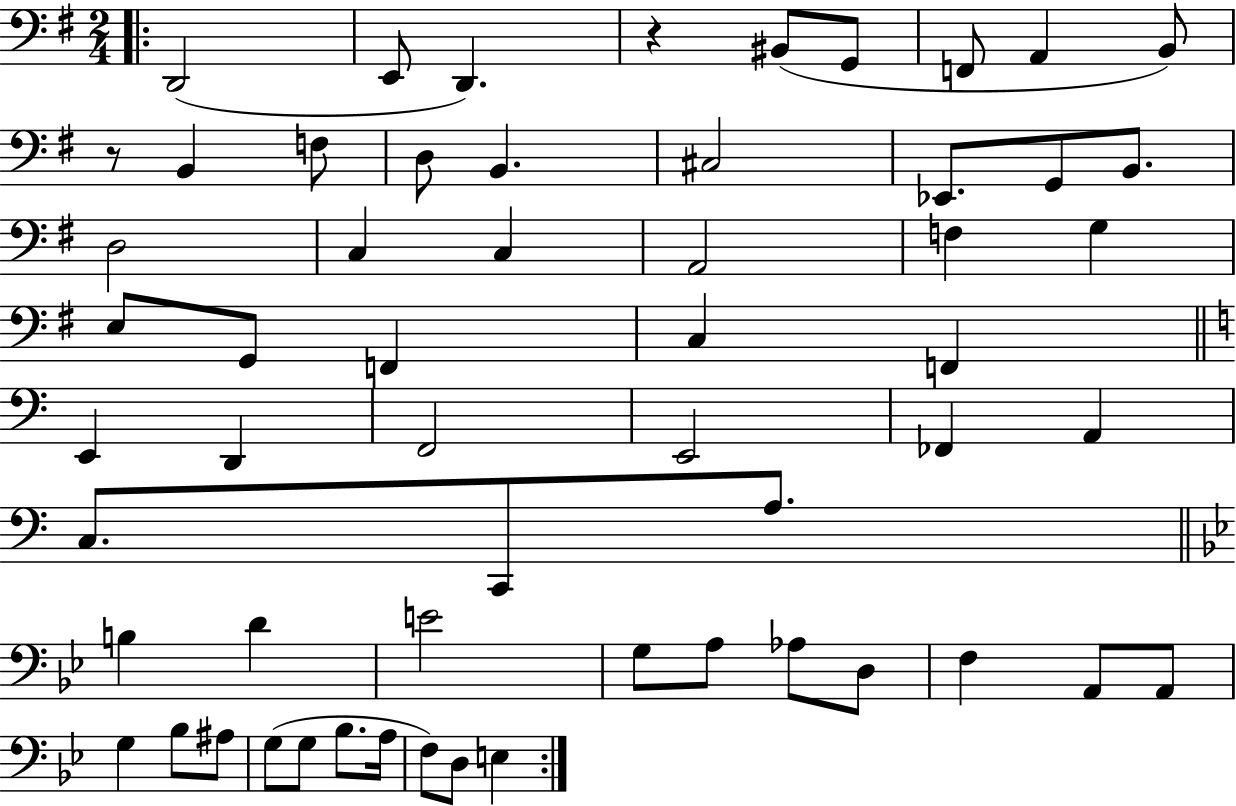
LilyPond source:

{
  \clef bass
  \numericTimeSignature
  \time 2/4
  \key g \major
  \repeat volta 2 { \bar ".|:" d,2( | e,8 d,4.) | r4 bis,8( g,8 | f,8 a,4 b,8) | \break r8 b,4 f8 | d8 b,4. | cis2 | ees,8. g,8 b,8. | \break d2 | c4 c4 | a,2 | f4 g4 | \break e8 g,8 f,4 | c4 f,4 | \bar "||" \break \key c \major e,4 d,4 | f,2 | e,2 | fes,4 a,4 | \break c8. c,8 a8. | \bar "||" \break \key bes \major b4 d'4 | e'2 | g8 a8 aes8 d8 | f4 a,8 a,8 | \break g4 bes8 ais8 | g8( g8 bes8. a16 | f8) d8 e4 | }
}